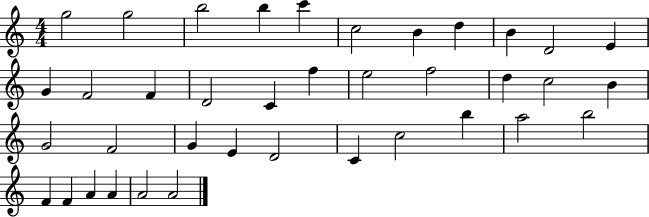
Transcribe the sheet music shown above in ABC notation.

X:1
T:
M:4/4
L:1/8
K:C
g4 g4 | b4 b2 c'2 | c4 B2 d2 | B2 D4 E2 |
G2 F4 F2 | D4 C2 f2 | e4 f4 | d2 c4 B2 |
G4 F4 | G2 E2 D4 | C2 c4 b2 | a4 b4 |
F2 F2 A2 A2 | A4 A4 |]